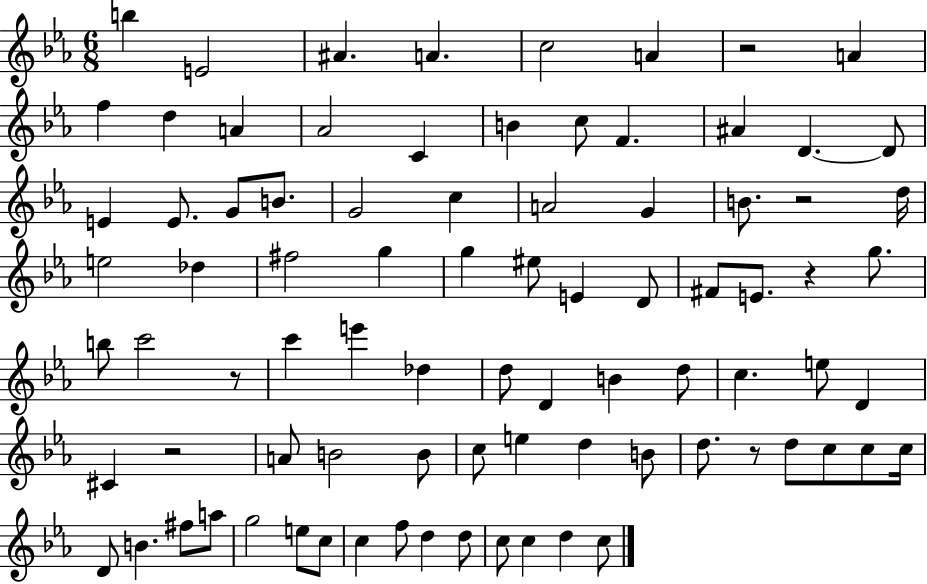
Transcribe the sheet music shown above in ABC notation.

X:1
T:
M:6/8
L:1/8
K:Eb
=b2 =E4 | ^A3 =A3 | c4 =A2 | z4 =A2 |
f2 d2 =A2 | A4 C2 | =B2 c F3 | ^A2 D3- D |
=E2 =E3/2 G =B3/2 | G4 c2 | =A4 G2 | =B3/2 z4 d/2 |
=e4 _d2 | ^f4 g2 | g2 ^e =E2 D | ^F =E3/2 z2 g3/2 |
=b c'4 z | c'2 =e'2 _d2 | d D2 =B2 d | c3 =e D2 |
^C2 z4 | =A =B4 =B | c =e2 d2 =B | d3/2 z d c c c/2 |
D =B3 ^f =a | g4 =e c | c2 f d2 d | c c2 d2 c |]